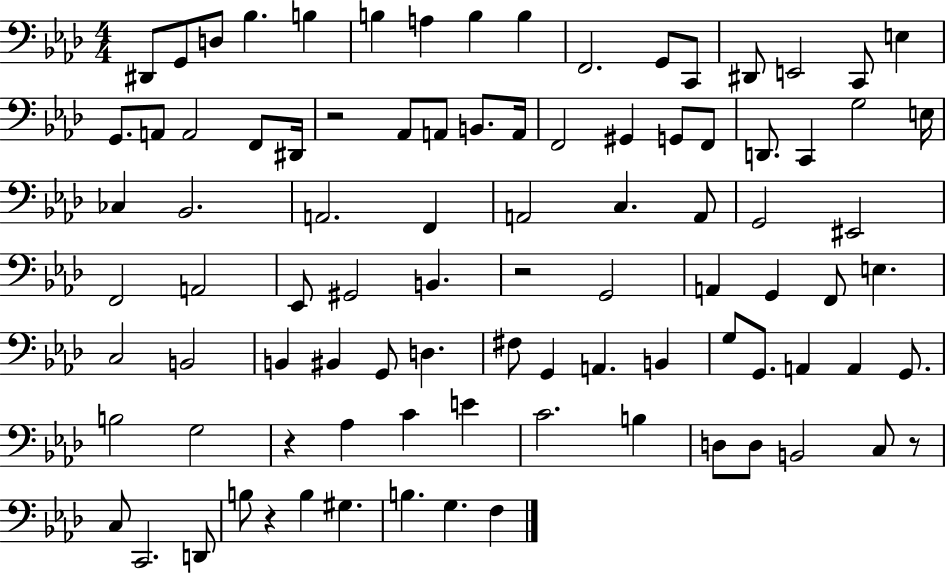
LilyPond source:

{
  \clef bass
  \numericTimeSignature
  \time 4/4
  \key aes \major
  dis,8 g,8 d8 bes4. b4 | b4 a4 b4 b4 | f,2. g,8 c,8 | dis,8 e,2 c,8 e4 | \break g,8. a,8 a,2 f,8 dis,16 | r2 aes,8 a,8 b,8. a,16 | f,2 gis,4 g,8 f,8 | d,8. c,4 g2 e16 | \break ces4 bes,2. | a,2. f,4 | a,2 c4. a,8 | g,2 eis,2 | \break f,2 a,2 | ees,8 gis,2 b,4. | r2 g,2 | a,4 g,4 f,8 e4. | \break c2 b,2 | b,4 bis,4 g,8 d4. | fis8 g,4 a,4. b,4 | g8 g,8. a,4 a,4 g,8. | \break b2 g2 | r4 aes4 c'4 e'4 | c'2. b4 | d8 d8 b,2 c8 r8 | \break c8 c,2. d,8 | b8 r4 b4 gis4. | b4. g4. f4 | \bar "|."
}